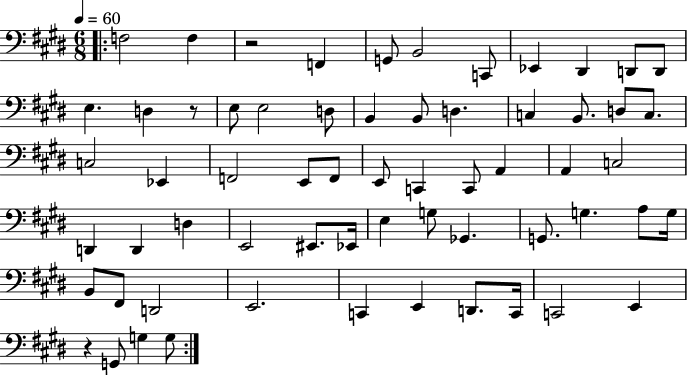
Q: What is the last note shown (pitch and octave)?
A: G3